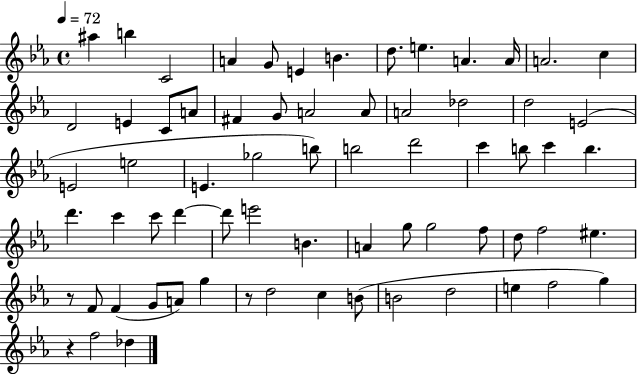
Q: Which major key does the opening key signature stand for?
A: Eb major